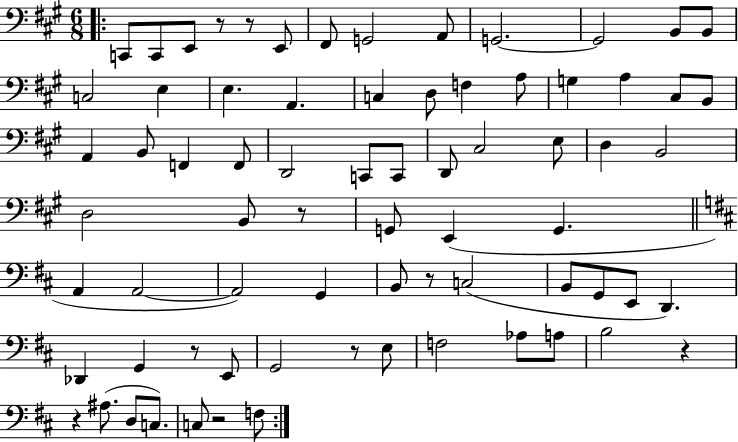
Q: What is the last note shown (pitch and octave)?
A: F3